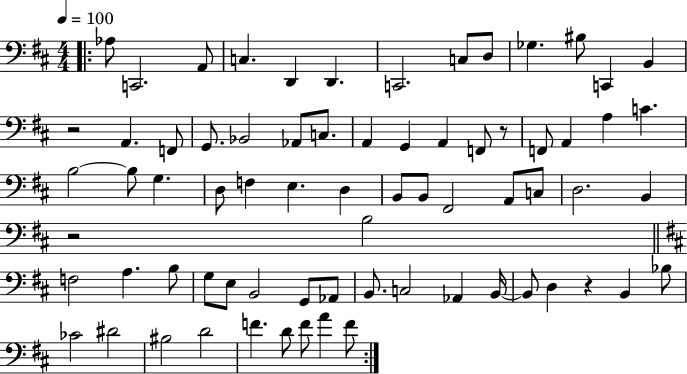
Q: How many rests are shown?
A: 4